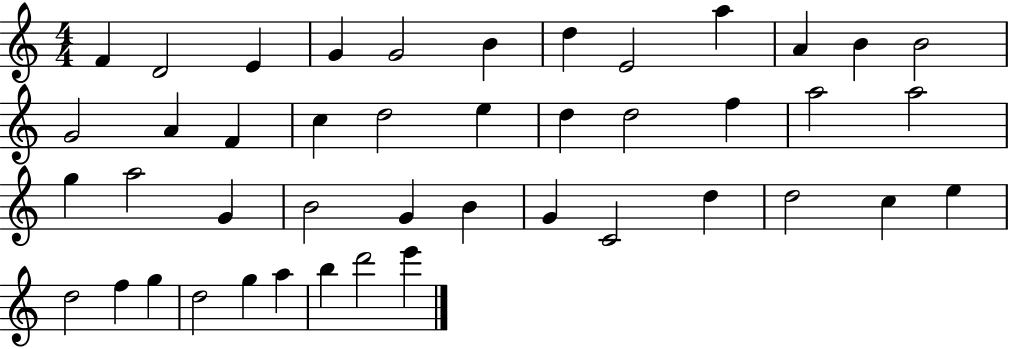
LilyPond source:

{
  \clef treble
  \numericTimeSignature
  \time 4/4
  \key c \major
  f'4 d'2 e'4 | g'4 g'2 b'4 | d''4 e'2 a''4 | a'4 b'4 b'2 | \break g'2 a'4 f'4 | c''4 d''2 e''4 | d''4 d''2 f''4 | a''2 a''2 | \break g''4 a''2 g'4 | b'2 g'4 b'4 | g'4 c'2 d''4 | d''2 c''4 e''4 | \break d''2 f''4 g''4 | d''2 g''4 a''4 | b''4 d'''2 e'''4 | \bar "|."
}